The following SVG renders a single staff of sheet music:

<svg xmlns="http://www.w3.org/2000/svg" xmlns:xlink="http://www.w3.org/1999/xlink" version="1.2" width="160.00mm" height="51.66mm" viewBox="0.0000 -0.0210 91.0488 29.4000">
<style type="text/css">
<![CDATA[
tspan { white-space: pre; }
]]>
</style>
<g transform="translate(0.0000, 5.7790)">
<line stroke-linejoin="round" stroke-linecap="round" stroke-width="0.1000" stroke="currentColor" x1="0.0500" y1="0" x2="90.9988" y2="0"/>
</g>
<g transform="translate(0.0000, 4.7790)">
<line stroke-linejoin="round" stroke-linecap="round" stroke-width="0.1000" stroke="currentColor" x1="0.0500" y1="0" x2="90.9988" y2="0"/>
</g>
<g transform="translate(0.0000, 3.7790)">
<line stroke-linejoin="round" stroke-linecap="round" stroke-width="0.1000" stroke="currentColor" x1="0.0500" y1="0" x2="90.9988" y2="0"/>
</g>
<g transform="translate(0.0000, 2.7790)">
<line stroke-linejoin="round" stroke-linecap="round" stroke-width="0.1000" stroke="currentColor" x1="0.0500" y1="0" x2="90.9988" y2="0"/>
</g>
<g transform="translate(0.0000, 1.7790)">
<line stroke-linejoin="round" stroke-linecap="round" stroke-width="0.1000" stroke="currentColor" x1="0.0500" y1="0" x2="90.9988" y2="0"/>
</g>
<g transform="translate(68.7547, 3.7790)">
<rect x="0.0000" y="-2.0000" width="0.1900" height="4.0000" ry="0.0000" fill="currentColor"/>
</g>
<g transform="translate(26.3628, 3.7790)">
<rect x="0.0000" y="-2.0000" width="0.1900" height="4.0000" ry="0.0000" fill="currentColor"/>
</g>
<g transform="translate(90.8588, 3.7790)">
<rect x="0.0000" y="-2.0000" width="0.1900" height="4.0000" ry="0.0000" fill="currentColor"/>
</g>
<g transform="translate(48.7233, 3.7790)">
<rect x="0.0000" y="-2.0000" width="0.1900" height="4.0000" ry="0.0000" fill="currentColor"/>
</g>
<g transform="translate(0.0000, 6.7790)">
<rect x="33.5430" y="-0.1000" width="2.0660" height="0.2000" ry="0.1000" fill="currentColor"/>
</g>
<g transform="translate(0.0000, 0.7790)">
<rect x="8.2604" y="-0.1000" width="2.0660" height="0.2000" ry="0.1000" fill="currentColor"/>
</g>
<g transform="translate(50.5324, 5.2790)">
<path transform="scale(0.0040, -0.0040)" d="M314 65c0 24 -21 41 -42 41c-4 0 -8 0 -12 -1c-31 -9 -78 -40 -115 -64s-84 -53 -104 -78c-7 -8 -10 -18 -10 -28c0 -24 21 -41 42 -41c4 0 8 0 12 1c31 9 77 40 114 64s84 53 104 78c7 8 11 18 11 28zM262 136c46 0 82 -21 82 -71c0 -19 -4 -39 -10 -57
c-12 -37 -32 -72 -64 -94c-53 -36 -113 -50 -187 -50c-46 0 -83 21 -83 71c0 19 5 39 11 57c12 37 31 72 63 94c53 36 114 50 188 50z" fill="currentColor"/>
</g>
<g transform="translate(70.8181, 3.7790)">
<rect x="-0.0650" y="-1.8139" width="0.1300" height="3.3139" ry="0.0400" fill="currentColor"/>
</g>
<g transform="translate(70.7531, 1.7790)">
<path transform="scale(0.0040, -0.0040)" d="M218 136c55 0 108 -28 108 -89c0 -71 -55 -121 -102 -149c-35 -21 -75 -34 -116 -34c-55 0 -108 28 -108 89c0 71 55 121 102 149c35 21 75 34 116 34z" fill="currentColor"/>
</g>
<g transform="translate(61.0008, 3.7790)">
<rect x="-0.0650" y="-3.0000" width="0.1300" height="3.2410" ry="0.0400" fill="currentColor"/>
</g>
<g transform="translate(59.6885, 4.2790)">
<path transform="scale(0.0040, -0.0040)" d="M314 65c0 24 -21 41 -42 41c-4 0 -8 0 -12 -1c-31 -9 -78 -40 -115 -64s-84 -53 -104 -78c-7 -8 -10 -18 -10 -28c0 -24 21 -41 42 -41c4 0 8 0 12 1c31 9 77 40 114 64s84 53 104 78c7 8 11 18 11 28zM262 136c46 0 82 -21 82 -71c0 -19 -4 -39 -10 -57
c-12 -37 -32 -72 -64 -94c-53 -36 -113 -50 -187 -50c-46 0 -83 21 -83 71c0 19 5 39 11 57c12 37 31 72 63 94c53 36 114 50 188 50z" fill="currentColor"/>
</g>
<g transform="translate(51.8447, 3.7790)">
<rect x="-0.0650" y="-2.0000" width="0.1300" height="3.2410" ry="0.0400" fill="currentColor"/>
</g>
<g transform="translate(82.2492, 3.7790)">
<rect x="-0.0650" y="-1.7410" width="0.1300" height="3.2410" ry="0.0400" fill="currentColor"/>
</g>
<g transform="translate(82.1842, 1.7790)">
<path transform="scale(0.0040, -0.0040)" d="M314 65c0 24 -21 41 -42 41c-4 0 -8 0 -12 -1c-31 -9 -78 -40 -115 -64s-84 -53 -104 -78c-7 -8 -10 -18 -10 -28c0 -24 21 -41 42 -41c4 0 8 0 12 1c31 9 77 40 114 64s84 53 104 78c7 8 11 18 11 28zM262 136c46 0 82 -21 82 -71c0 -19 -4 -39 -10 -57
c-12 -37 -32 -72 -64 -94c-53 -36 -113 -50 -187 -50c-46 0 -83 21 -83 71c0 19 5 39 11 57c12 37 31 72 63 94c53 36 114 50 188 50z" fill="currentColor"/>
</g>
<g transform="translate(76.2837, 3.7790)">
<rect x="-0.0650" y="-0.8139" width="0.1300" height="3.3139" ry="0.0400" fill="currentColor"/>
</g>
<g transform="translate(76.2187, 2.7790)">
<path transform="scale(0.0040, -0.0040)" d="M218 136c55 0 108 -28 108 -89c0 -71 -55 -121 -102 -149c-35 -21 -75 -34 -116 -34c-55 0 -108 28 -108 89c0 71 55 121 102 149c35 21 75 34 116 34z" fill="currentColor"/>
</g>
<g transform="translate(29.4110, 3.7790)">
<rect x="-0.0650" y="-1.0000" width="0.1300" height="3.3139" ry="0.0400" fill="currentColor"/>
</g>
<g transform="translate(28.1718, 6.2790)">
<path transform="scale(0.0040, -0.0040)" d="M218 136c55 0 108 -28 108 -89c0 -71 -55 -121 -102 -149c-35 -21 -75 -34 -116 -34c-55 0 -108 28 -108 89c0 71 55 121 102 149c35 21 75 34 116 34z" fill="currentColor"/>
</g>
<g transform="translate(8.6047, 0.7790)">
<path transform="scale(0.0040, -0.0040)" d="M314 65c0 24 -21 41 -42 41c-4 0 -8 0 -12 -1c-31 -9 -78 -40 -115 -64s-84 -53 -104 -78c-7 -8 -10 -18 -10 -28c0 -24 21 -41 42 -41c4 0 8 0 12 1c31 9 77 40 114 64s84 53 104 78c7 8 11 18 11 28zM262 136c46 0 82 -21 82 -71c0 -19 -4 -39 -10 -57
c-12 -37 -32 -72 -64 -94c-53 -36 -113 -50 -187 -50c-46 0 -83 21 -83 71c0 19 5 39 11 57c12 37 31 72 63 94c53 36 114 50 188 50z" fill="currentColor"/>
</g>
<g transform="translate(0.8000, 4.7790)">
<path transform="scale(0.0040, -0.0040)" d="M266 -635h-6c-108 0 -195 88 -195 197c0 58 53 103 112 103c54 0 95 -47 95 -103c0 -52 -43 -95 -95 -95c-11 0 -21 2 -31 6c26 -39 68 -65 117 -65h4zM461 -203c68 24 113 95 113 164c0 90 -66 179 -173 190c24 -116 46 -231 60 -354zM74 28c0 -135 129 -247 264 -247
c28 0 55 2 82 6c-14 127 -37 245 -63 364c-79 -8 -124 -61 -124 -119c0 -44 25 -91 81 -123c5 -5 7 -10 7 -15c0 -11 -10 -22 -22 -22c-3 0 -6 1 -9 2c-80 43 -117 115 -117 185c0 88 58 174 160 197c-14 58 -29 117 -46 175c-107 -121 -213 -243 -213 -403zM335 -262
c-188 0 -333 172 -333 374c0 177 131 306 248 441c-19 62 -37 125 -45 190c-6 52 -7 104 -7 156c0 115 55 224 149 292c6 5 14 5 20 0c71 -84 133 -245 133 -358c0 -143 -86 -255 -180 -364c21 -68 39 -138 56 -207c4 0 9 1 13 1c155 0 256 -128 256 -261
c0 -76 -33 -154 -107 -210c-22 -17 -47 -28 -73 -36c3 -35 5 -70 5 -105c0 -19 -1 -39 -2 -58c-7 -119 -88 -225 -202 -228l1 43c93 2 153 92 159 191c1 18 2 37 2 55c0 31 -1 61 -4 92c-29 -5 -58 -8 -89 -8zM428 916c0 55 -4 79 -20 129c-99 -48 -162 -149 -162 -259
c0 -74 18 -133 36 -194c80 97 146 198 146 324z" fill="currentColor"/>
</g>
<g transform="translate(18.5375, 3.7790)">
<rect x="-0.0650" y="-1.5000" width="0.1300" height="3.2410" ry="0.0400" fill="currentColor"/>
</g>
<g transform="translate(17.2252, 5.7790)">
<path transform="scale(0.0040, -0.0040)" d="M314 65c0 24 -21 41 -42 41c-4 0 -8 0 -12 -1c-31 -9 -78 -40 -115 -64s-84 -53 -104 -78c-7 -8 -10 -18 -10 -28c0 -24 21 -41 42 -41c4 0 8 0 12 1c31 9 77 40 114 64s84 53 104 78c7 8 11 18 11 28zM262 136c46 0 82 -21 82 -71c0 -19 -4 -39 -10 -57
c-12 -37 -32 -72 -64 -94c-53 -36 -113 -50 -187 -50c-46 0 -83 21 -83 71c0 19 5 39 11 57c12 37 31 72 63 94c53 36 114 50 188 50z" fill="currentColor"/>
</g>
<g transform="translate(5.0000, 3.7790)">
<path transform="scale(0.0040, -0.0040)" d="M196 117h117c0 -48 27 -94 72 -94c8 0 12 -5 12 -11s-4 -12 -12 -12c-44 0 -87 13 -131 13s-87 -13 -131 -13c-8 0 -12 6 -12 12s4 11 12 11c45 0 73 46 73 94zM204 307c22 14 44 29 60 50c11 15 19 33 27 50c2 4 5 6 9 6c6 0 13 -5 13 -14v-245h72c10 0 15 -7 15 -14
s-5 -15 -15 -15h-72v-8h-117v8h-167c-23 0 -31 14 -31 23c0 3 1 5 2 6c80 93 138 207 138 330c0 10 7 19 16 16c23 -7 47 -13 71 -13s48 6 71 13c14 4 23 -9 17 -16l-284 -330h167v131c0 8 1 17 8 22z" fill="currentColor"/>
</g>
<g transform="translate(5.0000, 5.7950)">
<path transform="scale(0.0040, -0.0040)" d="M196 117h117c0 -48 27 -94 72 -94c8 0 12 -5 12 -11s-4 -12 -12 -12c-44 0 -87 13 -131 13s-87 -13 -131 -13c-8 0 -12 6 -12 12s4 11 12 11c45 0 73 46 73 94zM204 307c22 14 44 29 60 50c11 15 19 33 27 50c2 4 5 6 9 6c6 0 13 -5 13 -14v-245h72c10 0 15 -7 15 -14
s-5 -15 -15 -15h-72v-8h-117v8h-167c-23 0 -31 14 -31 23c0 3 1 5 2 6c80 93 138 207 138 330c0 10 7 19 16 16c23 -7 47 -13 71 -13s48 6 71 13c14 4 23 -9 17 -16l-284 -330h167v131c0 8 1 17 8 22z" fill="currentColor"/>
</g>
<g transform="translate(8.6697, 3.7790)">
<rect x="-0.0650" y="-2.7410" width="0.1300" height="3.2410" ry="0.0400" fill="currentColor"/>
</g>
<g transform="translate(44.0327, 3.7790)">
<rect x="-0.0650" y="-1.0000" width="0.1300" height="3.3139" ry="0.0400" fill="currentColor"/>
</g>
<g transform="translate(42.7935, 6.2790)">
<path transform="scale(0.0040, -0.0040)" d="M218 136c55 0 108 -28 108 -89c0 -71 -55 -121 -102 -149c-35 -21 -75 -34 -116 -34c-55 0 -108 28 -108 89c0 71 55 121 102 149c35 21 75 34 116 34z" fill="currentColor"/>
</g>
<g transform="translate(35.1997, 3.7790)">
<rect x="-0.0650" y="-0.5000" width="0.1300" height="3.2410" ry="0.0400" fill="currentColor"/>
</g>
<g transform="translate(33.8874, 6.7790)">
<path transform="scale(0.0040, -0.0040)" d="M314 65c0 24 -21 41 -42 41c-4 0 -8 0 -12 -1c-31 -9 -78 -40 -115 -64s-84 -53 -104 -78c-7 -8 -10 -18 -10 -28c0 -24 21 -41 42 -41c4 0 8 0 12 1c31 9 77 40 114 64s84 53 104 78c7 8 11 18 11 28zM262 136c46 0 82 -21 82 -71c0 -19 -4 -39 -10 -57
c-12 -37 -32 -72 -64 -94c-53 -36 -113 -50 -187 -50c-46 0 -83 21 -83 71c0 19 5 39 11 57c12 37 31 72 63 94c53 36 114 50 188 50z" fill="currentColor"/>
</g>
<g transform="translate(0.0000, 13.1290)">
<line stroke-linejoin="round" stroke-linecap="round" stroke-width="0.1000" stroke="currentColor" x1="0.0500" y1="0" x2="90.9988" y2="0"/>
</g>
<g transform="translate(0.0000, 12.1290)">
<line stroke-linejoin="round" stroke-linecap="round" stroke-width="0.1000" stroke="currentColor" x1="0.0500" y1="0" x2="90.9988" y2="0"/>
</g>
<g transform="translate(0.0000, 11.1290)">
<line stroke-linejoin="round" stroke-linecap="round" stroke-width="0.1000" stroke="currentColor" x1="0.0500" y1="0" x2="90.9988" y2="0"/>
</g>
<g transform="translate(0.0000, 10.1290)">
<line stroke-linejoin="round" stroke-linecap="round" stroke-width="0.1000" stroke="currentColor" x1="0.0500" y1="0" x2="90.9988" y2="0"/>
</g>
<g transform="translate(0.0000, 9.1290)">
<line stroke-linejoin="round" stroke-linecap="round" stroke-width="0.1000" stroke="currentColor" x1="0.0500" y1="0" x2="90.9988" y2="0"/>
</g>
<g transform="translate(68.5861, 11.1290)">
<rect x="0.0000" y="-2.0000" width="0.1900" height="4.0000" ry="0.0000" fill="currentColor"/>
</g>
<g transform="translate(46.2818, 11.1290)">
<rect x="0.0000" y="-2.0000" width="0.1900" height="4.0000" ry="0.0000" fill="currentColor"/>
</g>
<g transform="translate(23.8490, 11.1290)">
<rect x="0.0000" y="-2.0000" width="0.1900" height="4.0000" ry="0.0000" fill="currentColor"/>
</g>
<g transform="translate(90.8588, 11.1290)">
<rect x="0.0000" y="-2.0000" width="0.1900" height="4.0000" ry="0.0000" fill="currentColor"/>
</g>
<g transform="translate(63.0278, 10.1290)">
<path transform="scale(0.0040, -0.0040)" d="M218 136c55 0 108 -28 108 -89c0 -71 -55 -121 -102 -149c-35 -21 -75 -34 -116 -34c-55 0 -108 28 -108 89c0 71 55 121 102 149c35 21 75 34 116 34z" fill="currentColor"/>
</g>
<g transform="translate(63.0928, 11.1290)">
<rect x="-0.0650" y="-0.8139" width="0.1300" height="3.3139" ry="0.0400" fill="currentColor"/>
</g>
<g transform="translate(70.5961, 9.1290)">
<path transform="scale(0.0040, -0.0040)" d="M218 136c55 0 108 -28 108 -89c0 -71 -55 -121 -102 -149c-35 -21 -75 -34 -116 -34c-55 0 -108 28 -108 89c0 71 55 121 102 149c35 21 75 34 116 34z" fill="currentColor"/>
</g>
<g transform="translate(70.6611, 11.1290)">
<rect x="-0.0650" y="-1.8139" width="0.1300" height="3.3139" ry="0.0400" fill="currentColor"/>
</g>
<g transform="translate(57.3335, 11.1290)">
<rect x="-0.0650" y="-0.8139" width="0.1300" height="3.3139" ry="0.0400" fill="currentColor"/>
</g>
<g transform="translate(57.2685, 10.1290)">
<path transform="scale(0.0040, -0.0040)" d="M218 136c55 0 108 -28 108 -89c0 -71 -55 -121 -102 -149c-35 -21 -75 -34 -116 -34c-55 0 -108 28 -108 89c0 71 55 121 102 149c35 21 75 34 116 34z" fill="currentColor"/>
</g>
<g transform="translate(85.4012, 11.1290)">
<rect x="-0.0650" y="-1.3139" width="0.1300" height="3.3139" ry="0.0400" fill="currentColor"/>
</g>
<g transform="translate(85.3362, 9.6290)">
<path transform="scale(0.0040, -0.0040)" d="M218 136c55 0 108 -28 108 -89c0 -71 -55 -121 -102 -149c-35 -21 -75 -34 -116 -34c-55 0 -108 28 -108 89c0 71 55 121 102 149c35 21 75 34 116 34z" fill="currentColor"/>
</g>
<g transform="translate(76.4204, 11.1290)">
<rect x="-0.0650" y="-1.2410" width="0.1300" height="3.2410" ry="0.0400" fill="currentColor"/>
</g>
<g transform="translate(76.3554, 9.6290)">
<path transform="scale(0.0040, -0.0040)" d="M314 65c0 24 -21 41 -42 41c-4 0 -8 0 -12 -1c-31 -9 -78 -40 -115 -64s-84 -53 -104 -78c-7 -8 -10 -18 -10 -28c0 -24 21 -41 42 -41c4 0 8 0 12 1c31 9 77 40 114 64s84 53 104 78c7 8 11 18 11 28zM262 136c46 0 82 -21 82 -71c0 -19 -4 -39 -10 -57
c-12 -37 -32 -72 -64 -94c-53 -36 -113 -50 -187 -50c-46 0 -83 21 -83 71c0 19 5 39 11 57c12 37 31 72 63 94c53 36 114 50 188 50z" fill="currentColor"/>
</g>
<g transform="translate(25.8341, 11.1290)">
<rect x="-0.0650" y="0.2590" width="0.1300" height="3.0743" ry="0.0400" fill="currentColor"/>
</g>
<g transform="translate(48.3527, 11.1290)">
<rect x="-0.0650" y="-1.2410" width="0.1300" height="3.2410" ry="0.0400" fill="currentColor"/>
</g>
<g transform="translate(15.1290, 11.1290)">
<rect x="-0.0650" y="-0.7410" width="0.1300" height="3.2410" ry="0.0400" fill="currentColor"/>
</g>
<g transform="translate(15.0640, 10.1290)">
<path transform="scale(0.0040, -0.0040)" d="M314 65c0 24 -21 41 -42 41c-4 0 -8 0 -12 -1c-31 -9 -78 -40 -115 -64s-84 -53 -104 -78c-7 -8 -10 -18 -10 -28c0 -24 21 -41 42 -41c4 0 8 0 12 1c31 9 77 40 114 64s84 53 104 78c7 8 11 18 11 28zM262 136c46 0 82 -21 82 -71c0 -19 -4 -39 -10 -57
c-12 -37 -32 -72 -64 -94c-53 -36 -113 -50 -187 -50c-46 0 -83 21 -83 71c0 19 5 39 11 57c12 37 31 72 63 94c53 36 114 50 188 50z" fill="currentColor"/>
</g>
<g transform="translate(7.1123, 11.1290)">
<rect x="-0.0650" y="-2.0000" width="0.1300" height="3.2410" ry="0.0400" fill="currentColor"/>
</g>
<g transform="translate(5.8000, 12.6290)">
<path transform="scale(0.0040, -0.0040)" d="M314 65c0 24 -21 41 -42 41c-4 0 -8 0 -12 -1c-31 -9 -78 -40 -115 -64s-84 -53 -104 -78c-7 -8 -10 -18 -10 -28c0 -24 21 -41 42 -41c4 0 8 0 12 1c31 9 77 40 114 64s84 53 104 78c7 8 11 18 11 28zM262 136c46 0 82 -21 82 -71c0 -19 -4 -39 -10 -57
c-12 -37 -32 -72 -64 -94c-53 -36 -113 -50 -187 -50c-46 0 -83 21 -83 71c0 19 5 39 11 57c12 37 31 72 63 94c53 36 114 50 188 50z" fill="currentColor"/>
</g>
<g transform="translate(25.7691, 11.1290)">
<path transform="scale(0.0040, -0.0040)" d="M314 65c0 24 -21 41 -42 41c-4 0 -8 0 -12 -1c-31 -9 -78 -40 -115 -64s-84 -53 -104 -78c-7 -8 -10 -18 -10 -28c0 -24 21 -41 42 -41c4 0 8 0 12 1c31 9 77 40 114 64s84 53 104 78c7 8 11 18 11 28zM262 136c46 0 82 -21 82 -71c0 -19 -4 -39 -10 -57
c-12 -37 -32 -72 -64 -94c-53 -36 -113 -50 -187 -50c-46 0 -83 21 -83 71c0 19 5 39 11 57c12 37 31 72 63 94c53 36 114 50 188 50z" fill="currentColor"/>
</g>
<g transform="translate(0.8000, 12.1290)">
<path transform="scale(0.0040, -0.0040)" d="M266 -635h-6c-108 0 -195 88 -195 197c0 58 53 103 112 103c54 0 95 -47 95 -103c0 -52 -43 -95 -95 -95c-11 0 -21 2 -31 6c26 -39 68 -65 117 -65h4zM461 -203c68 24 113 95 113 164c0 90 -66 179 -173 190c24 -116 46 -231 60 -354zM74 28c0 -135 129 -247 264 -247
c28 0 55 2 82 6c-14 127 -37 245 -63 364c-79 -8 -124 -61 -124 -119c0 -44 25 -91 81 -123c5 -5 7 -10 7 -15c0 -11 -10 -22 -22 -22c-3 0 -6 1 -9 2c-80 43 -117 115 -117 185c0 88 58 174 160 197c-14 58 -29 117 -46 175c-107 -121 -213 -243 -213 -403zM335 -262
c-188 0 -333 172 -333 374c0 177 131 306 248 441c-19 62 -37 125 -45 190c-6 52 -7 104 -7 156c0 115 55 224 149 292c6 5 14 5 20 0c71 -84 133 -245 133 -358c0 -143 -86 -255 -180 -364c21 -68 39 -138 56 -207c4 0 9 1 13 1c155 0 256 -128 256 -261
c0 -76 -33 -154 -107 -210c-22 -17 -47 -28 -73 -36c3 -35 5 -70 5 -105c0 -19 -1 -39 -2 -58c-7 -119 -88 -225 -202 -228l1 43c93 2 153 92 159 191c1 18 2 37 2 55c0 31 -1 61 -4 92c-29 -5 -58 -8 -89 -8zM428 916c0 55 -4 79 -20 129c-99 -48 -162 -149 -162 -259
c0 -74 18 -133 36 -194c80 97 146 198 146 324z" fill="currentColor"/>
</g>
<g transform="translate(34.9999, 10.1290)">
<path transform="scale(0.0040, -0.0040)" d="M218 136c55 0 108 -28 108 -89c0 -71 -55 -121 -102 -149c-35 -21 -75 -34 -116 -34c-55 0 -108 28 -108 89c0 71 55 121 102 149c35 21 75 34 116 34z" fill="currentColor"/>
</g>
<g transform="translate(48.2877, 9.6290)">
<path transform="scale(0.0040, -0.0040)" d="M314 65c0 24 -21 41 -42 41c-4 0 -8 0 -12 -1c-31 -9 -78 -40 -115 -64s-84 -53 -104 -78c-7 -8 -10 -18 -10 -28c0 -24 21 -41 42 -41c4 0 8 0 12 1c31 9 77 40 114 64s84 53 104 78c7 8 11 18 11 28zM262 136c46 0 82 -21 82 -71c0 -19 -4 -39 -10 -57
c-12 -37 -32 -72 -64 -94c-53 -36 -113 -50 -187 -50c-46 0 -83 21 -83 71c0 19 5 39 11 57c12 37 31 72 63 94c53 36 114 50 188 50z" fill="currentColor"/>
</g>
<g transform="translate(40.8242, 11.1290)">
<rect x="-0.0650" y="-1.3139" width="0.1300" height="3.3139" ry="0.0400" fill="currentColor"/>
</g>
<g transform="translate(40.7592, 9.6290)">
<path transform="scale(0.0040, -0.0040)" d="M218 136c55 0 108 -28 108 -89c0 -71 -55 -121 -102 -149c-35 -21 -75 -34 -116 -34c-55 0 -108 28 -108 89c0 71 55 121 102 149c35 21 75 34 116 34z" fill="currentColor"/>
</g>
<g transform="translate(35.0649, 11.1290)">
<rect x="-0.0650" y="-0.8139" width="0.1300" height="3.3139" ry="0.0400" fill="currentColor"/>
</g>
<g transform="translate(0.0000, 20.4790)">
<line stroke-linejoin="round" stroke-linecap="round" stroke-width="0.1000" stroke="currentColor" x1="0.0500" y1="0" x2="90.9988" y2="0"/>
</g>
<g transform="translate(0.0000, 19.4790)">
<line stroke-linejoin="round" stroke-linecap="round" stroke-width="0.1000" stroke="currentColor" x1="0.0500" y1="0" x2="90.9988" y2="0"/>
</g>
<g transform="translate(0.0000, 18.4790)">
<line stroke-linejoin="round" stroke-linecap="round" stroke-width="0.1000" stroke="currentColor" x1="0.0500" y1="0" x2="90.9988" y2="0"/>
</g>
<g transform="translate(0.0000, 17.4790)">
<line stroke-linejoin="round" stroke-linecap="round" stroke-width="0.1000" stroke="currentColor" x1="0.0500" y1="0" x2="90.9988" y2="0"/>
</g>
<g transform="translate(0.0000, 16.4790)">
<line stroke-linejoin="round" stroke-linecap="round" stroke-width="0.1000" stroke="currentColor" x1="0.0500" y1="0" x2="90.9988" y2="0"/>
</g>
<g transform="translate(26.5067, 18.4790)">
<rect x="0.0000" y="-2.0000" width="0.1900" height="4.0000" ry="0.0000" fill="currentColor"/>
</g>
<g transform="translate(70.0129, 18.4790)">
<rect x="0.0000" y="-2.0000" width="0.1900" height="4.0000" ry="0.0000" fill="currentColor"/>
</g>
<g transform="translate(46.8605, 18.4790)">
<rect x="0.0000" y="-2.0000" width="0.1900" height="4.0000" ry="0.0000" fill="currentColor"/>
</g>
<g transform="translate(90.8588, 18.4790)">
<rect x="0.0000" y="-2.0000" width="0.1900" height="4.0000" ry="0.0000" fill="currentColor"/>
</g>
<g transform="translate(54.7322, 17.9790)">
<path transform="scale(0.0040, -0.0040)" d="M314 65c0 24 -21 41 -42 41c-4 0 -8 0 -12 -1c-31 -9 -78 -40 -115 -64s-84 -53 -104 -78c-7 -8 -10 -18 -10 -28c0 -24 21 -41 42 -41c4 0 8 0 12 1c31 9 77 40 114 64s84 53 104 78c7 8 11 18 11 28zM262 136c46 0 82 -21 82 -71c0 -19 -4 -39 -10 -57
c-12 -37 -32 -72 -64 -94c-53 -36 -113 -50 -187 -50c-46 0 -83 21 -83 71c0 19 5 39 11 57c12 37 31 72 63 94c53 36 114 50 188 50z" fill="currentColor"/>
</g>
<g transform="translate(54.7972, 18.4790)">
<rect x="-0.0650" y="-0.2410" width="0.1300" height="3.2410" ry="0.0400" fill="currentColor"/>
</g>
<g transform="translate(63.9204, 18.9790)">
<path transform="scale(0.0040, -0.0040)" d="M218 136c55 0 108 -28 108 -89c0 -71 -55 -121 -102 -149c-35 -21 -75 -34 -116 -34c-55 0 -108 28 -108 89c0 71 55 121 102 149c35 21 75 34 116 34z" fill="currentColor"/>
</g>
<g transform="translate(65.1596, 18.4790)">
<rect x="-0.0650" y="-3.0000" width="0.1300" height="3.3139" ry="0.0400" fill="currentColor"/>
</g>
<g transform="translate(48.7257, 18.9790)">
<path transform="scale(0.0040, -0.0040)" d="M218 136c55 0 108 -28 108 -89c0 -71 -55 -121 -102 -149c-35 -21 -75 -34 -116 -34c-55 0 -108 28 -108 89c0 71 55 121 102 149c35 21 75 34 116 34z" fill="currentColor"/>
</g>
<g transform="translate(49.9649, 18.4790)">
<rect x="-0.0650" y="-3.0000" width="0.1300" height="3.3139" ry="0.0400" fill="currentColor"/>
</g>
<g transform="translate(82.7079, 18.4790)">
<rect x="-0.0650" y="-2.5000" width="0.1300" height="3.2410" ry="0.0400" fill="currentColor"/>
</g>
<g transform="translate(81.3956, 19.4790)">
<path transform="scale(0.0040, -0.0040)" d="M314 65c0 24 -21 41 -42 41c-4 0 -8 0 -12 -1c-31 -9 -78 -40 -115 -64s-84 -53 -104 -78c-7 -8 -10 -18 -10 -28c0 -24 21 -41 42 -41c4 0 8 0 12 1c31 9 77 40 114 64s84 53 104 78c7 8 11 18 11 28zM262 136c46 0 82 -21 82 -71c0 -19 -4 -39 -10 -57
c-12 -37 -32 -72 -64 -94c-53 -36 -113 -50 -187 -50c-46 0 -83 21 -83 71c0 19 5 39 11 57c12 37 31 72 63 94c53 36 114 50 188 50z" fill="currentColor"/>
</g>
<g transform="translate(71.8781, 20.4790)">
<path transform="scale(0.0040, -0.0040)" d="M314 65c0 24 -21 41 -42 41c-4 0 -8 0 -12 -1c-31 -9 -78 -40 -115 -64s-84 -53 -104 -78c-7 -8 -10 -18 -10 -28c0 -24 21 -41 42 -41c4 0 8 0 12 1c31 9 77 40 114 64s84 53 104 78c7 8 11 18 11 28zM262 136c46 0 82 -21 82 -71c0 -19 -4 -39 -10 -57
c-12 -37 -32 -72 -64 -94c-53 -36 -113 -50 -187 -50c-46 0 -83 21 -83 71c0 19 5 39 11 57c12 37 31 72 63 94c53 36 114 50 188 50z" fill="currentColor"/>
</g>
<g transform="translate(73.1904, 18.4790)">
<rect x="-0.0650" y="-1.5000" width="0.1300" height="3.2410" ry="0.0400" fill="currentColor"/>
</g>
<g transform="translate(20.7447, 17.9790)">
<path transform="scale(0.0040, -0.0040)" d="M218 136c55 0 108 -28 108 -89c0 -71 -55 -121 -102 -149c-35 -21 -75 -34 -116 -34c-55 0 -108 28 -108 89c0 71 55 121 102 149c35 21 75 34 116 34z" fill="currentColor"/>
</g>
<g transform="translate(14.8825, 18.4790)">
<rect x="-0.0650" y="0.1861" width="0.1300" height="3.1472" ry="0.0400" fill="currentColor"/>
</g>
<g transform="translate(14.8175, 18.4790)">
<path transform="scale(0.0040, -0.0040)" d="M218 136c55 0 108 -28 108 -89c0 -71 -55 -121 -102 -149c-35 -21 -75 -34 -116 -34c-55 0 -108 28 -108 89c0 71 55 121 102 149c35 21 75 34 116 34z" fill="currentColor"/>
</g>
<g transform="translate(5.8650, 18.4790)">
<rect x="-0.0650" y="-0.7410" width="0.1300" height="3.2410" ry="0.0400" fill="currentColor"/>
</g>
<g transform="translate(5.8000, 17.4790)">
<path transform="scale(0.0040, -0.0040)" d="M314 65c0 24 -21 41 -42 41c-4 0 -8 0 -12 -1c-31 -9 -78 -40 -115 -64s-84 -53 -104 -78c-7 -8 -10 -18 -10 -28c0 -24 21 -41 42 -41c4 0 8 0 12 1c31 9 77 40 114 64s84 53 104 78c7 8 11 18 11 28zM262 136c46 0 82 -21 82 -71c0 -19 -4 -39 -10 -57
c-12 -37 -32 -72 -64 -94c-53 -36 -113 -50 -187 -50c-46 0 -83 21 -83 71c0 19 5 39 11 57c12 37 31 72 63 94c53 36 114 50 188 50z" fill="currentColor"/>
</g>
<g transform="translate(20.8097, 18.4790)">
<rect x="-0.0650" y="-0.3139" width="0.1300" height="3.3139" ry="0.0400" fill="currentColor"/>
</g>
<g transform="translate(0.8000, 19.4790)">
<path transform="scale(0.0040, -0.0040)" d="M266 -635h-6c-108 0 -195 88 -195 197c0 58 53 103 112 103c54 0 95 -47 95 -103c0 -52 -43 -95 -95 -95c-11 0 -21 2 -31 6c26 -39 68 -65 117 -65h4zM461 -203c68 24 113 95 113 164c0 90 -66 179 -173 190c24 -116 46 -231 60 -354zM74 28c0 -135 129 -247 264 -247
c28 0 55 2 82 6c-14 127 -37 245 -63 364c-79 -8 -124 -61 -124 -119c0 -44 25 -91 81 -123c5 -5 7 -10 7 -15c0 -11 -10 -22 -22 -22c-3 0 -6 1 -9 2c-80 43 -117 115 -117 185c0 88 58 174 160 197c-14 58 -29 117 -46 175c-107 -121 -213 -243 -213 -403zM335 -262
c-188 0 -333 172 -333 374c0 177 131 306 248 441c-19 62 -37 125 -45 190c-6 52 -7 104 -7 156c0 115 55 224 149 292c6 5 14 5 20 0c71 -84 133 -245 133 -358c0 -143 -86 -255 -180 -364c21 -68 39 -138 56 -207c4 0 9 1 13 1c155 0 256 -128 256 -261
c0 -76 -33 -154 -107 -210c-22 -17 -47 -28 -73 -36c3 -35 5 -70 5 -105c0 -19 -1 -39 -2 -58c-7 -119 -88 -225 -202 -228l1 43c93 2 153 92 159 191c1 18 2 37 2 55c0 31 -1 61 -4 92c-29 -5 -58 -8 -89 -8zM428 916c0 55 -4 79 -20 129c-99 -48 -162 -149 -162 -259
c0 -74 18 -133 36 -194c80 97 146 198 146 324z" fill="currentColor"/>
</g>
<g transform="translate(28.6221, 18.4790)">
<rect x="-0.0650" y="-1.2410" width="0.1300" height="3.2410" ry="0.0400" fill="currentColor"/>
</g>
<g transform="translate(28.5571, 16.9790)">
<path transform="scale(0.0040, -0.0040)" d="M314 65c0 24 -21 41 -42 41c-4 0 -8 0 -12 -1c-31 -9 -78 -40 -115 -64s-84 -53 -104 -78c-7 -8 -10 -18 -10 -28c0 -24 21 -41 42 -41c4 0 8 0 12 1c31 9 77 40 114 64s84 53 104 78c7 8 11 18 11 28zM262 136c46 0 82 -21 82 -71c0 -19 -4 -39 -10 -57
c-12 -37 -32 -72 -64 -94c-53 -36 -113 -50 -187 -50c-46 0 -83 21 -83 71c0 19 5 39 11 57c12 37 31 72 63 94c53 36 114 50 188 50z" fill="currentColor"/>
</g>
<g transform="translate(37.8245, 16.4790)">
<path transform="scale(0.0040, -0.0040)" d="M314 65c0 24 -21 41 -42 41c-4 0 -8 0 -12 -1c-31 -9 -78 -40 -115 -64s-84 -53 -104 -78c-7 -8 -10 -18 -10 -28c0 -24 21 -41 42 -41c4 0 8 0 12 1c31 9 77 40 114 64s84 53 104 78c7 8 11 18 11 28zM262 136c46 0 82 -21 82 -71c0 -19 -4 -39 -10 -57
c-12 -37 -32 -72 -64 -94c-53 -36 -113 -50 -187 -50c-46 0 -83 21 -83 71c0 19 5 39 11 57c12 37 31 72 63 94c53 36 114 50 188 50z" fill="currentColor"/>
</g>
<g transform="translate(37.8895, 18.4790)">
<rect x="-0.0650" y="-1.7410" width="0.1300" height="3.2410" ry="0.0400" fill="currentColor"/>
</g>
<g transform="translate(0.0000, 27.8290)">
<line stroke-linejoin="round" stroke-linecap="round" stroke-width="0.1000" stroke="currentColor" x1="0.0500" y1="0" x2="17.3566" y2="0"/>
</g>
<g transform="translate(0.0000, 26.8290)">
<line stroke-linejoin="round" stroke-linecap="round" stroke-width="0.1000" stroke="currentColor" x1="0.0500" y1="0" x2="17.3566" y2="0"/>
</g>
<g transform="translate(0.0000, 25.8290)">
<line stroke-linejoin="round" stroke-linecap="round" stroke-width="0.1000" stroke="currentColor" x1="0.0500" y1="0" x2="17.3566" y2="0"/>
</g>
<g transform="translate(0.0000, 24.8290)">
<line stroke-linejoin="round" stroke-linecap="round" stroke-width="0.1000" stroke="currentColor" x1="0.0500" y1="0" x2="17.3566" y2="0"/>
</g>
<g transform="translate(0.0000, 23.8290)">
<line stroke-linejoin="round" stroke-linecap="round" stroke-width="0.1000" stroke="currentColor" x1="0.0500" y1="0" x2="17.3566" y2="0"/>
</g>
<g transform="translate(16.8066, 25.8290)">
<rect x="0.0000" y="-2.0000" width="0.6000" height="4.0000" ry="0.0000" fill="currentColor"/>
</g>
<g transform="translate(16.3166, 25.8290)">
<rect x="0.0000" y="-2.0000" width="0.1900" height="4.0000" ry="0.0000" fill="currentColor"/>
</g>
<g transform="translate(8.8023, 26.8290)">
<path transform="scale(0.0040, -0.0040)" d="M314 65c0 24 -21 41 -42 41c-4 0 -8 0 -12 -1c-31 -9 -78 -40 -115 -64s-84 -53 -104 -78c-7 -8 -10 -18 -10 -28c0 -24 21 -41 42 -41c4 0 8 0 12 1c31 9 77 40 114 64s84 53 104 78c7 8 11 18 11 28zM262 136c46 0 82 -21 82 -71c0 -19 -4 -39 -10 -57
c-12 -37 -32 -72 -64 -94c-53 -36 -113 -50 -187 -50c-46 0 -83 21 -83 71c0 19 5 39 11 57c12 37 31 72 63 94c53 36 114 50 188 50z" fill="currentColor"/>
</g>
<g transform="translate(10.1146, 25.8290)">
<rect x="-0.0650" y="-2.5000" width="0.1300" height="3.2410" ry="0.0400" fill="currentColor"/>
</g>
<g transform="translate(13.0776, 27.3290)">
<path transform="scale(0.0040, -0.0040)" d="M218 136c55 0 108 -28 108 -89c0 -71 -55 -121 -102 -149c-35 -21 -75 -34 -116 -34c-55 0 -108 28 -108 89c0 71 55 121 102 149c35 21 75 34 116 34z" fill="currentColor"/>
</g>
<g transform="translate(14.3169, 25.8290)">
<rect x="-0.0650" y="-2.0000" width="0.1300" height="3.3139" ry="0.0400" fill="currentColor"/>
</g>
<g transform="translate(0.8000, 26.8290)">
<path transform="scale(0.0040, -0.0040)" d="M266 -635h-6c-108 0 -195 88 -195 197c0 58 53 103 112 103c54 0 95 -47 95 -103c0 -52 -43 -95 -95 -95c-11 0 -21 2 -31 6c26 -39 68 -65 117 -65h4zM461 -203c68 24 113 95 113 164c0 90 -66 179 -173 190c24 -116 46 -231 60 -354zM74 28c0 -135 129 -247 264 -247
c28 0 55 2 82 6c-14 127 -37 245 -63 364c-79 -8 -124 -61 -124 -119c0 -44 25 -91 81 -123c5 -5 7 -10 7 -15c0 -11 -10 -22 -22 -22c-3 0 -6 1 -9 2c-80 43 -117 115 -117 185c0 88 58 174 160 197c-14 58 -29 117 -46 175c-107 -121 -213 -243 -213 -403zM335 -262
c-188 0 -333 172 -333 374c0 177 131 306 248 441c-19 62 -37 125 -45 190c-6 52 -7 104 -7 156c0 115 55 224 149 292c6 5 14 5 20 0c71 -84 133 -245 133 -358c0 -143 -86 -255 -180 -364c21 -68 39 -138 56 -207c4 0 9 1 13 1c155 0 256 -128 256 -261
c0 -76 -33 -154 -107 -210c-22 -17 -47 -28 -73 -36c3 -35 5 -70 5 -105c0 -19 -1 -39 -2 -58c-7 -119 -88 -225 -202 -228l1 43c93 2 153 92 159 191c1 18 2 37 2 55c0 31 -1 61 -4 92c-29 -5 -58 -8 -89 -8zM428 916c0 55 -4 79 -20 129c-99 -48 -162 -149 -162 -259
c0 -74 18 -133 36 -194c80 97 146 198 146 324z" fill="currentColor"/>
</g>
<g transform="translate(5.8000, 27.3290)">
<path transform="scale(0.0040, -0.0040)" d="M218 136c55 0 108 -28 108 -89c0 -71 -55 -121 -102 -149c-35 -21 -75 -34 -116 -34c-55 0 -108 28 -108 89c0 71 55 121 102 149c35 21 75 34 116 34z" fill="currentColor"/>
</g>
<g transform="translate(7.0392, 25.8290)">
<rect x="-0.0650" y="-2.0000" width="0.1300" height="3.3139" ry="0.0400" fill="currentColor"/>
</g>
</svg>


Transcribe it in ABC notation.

X:1
T:
M:4/4
L:1/8
K:C
a4 E4 | D2 C4 D2 | F4 A4 | f2 d2 f4 |
F4 d4 | B4 d2 e2 | e4 d2 d2 | f2 e4 e2 |
d4 B2 c2 | e4 f4 | A2 c4 A2 | E4 G4 |
F2 G4 F2 |]